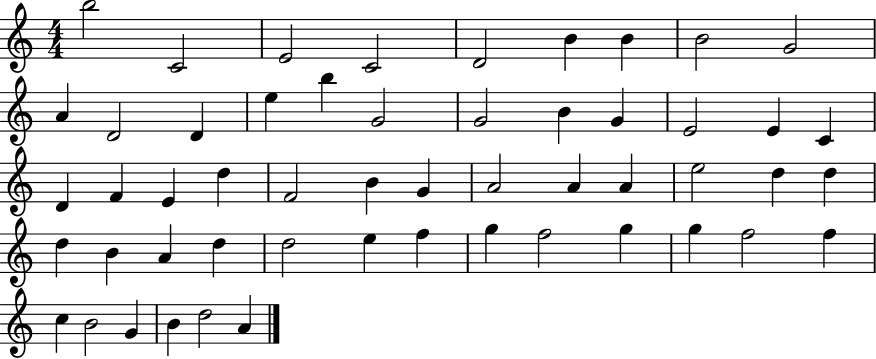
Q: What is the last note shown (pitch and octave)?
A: A4